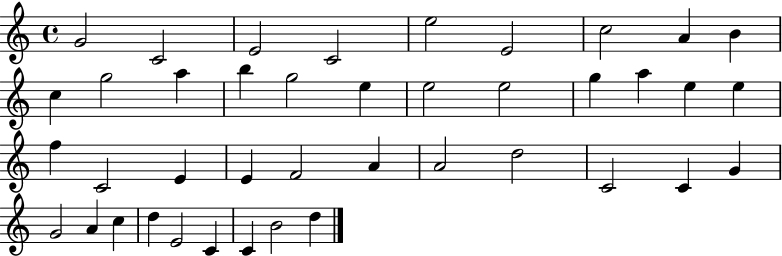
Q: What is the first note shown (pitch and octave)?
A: G4